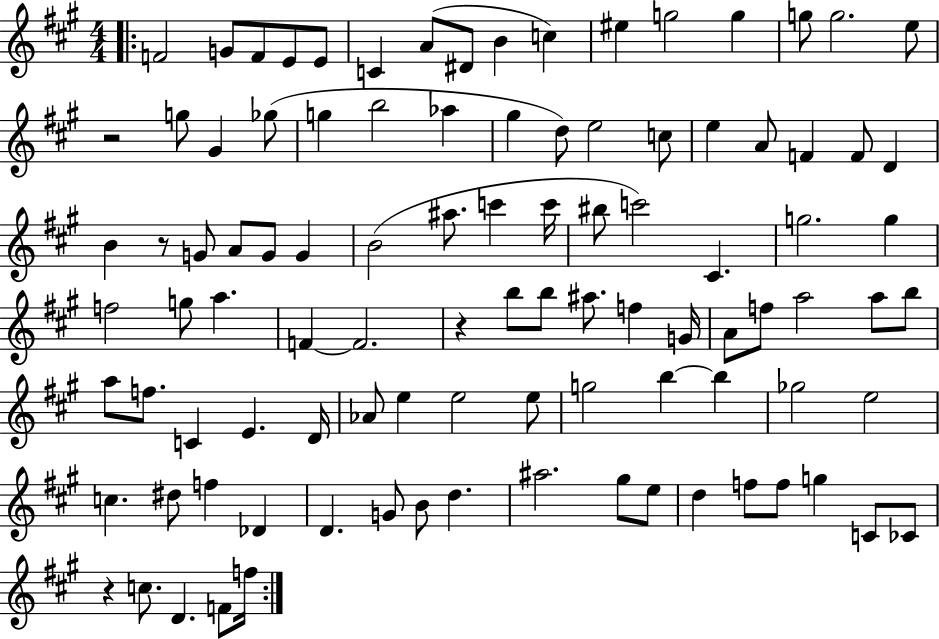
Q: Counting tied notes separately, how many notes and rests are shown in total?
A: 99